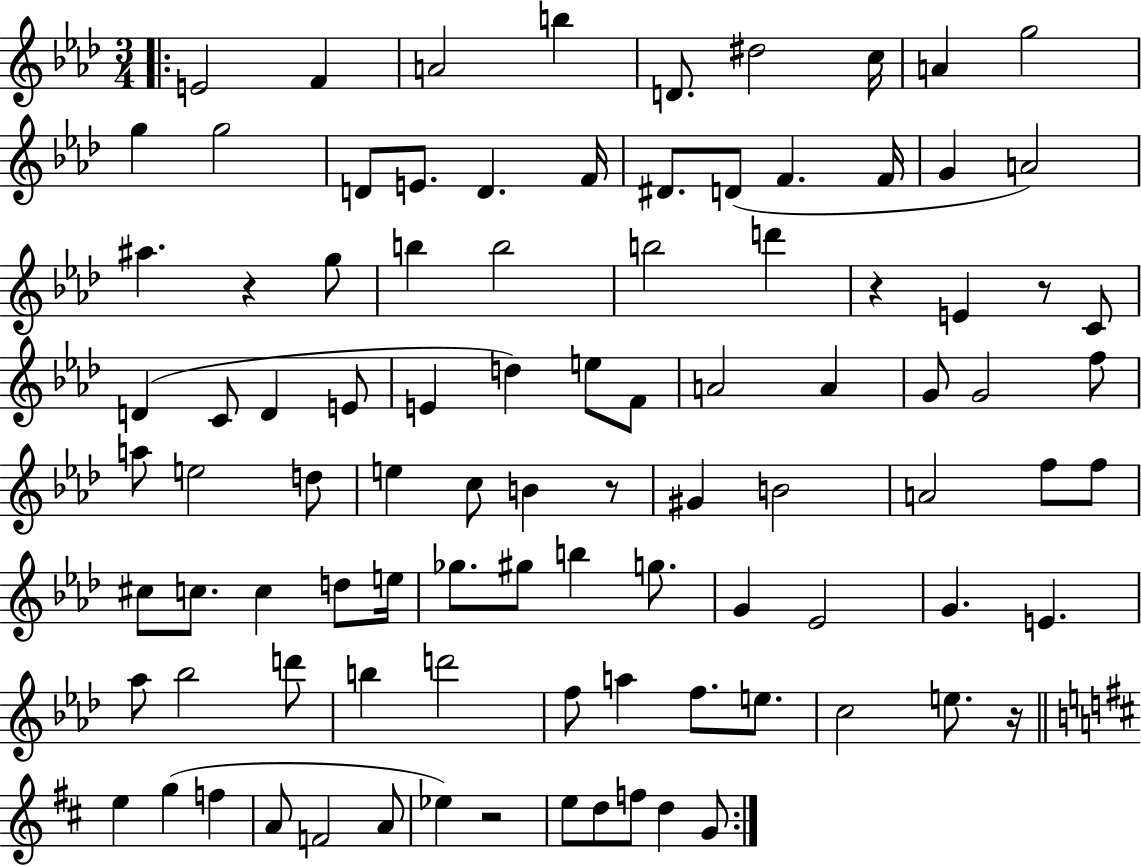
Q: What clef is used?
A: treble